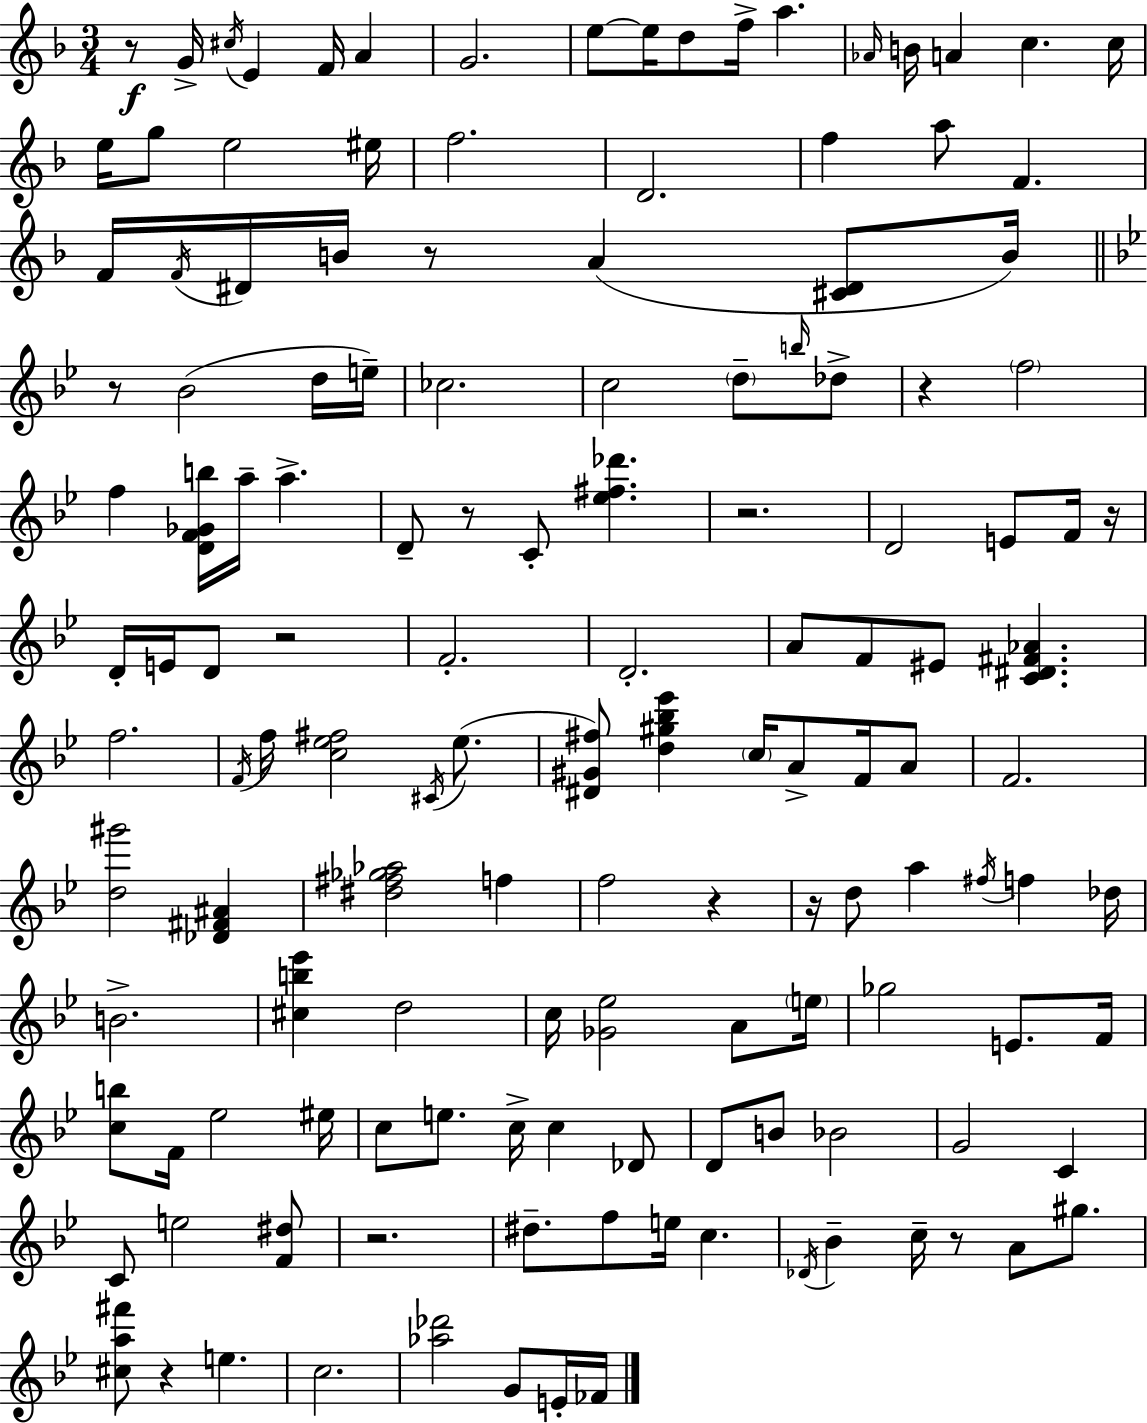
{
  \clef treble
  \numericTimeSignature
  \time 3/4
  \key d \minor
  r8\f g'16-> \acciaccatura { cis''16 } e'4 f'16 a'4 | g'2. | e''8~ e''16 d''8 f''16-> a''4. | \grace { aes'16 } b'16 a'4 c''4. c''16 | \break e''16 g''8 e''2 eis''16 | f''2. | d'2. | f''4 a''8 f'4. | \break f'16 \acciaccatura { f'16 } dis'16 b'16 r8 a'4( <cis' dis'>8 b'16) | \bar "||" \break \key bes \major r8 bes'2( d''16 e''16--) | ces''2. | c''2 \parenthesize d''8-- \grace { b''16 } des''8-> | r4 \parenthesize f''2 | \break f''4 <d' f' ges' b''>16 a''16-- a''4.-> | d'8-- r8 c'8-. <ees'' fis'' des'''>4. | r2. | d'2 e'8 f'16 r16 | \break d'16-. e'16 d'8 r2 | f'2.-. | d'2.-. | a'8 f'8 eis'8 <c' dis' fis' aes'>4. | \break f''2. | \acciaccatura { f'16 } f''16 <c'' ees'' fis''>2 \acciaccatura { cis'16 }( ees''8. | <dis' gis' fis''>8) <d'' gis'' bes'' ees'''>4 \parenthesize c''16 a'8-> f'16 a'8 | f'2. | \break <d'' gis'''>2 <des' fis' ais'>4 | <dis'' fis'' ges'' aes''>2 f''4 | f''2 r4 | r16 d''8 a''4 \acciaccatura { fis''16 } f''4 des''16 | \break b'2.-> | <cis'' b'' ees'''>4 d''2 | c''16 <ges' ees''>2 a'8 \parenthesize e''16 | ges''2 e'8. f'16 | \break <c'' b''>8 f'16 ees''2 eis''16 | c''8 e''8. c''16-> c''4 des'8 | d'8 b'8 bes'2 | g'2 c'4 | \break c'8 e''2 <f' dis''>8 | r2. | dis''8.-- f''8 e''16 c''4. | \acciaccatura { des'16 } bes'4-- c''16-- r8 a'8 gis''8. | \break <cis'' a'' fis'''>8 r4 e''4. | c''2. | <aes'' des'''>2 g'8 e'16-. fes'16 | \bar "|."
}